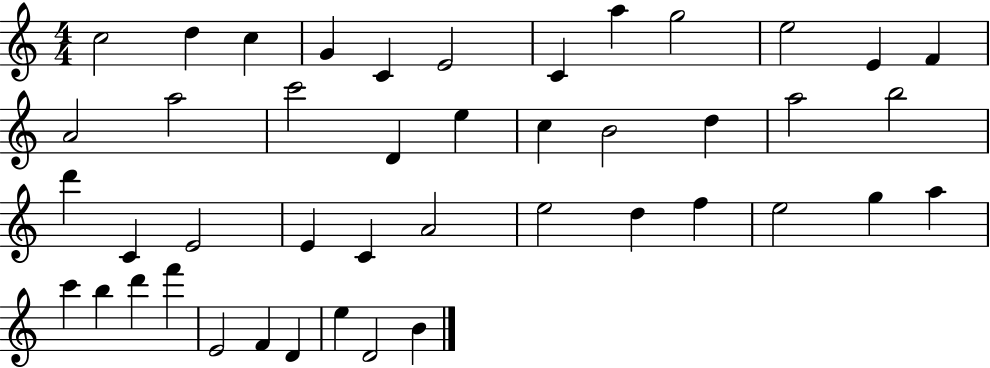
C5/h D5/q C5/q G4/q C4/q E4/h C4/q A5/q G5/h E5/h E4/q F4/q A4/h A5/h C6/h D4/q E5/q C5/q B4/h D5/q A5/h B5/h D6/q C4/q E4/h E4/q C4/q A4/h E5/h D5/q F5/q E5/h G5/q A5/q C6/q B5/q D6/q F6/q E4/h F4/q D4/q E5/q D4/h B4/q